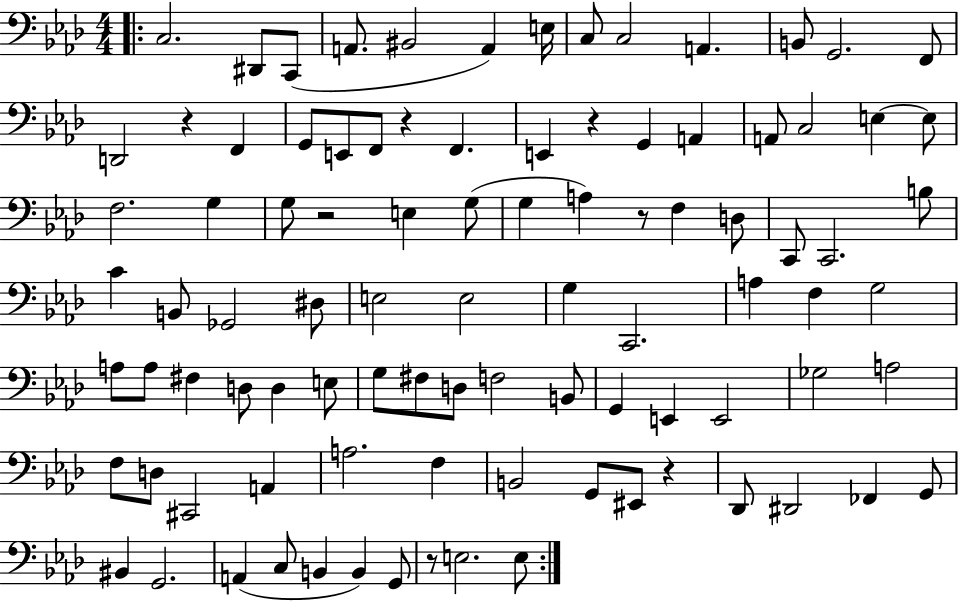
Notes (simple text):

C3/h. D#2/e C2/e A2/e. B#2/h A2/q E3/s C3/e C3/h A2/q. B2/e G2/h. F2/e D2/h R/q F2/q G2/e E2/e F2/e R/q F2/q. E2/q R/q G2/q A2/q A2/e C3/h E3/q E3/e F3/h. G3/q G3/e R/h E3/q G3/e G3/q A3/q R/e F3/q D3/e C2/e C2/h. B3/e C4/q B2/e Gb2/h D#3/e E3/h E3/h G3/q C2/h. A3/q F3/q G3/h A3/e A3/e F#3/q D3/e D3/q E3/e G3/e F#3/e D3/e F3/h B2/e G2/q E2/q E2/h Gb3/h A3/h F3/e D3/e C#2/h A2/q A3/h. F3/q B2/h G2/e E#2/e R/q Db2/e D#2/h Fb2/q G2/e B#2/q G2/h. A2/q C3/e B2/q B2/q G2/e R/e E3/h. E3/e